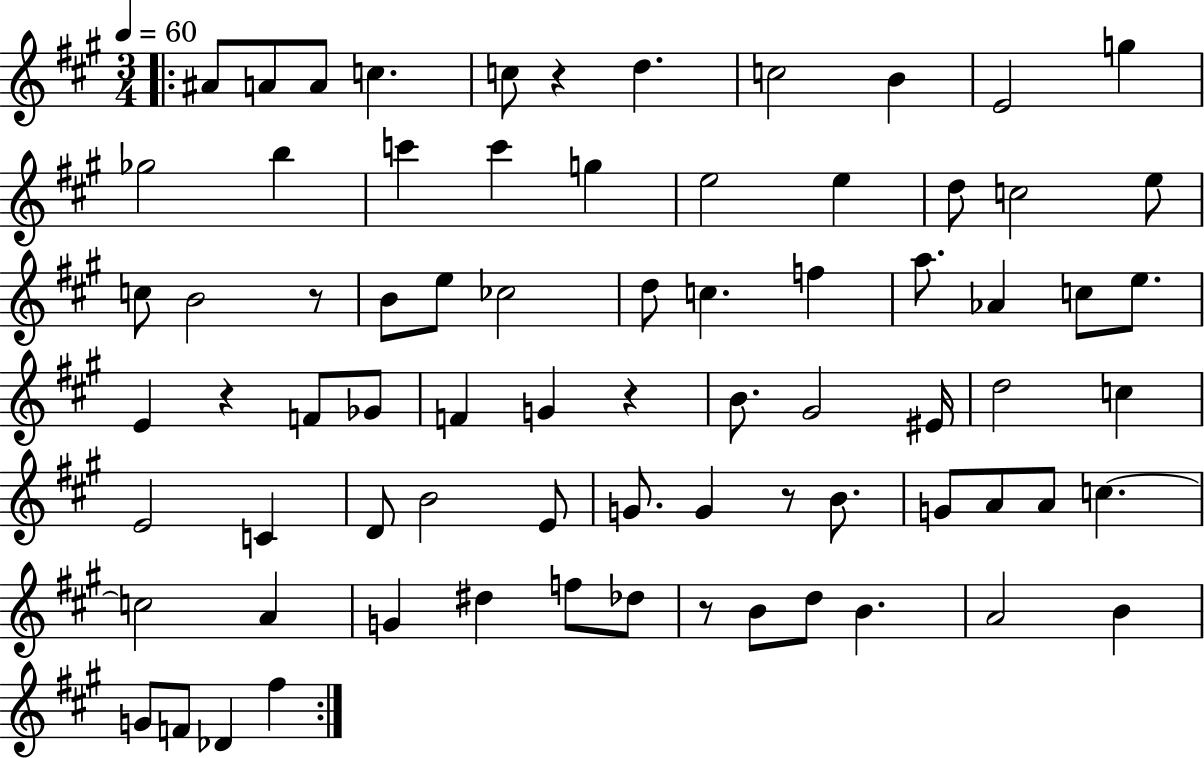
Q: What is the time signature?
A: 3/4